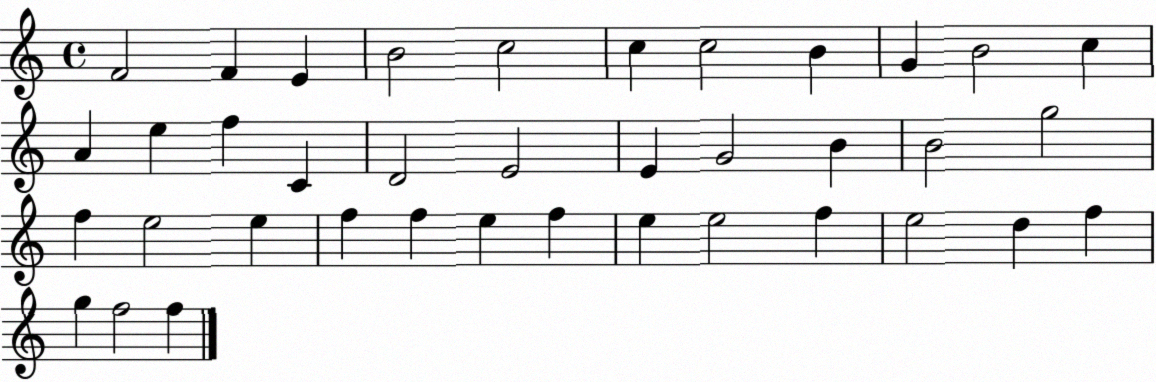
X:1
T:
M:C
L:1/8
K:C
F4 F2 E2 | B4 c4 | c2 c4 B2 | G2 B4 c2 |
A2 e2 f2 C2 | D4 E4 | E2 G4 B2 | B4 g4 |
f2 e4 e2 | f2 f2 e2 f2 | e2 e4 f2 | e4 d2 f2 |
g2 f4 f2 |]